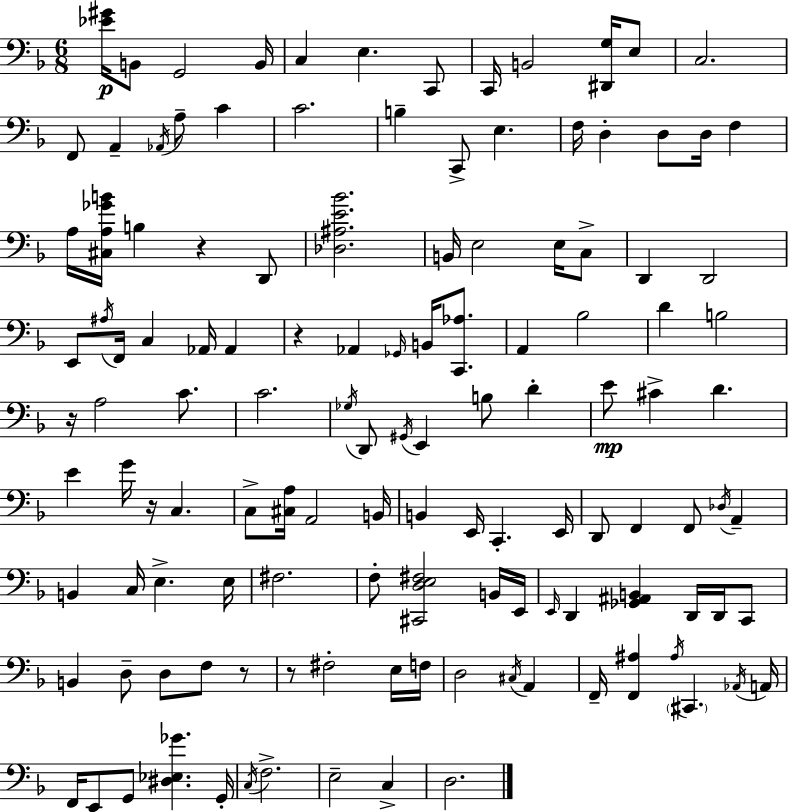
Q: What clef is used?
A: bass